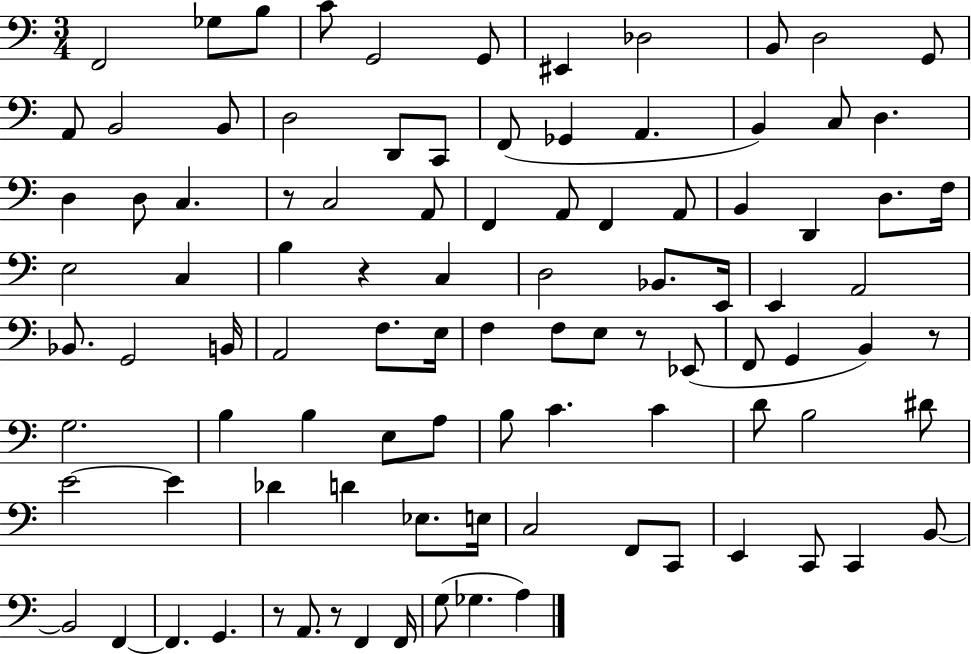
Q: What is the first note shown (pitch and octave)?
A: F2